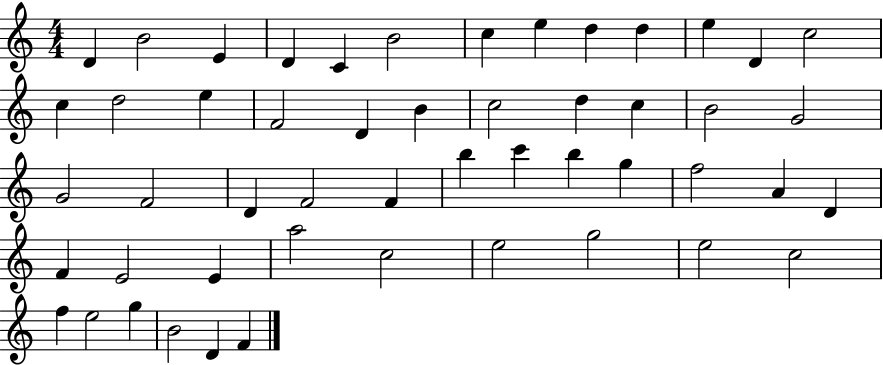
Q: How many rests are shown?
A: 0